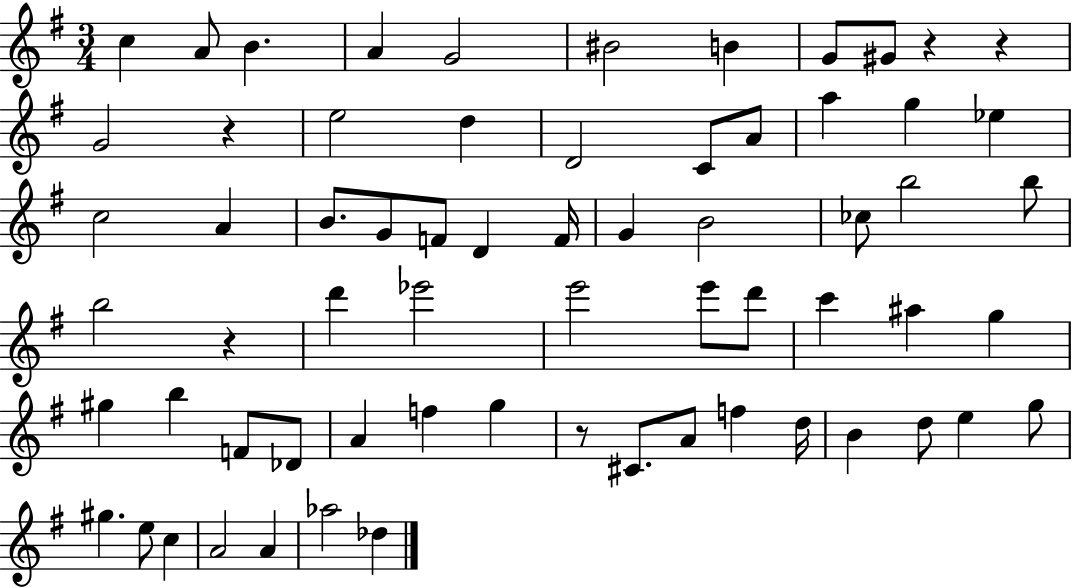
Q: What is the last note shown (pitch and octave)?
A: Db5